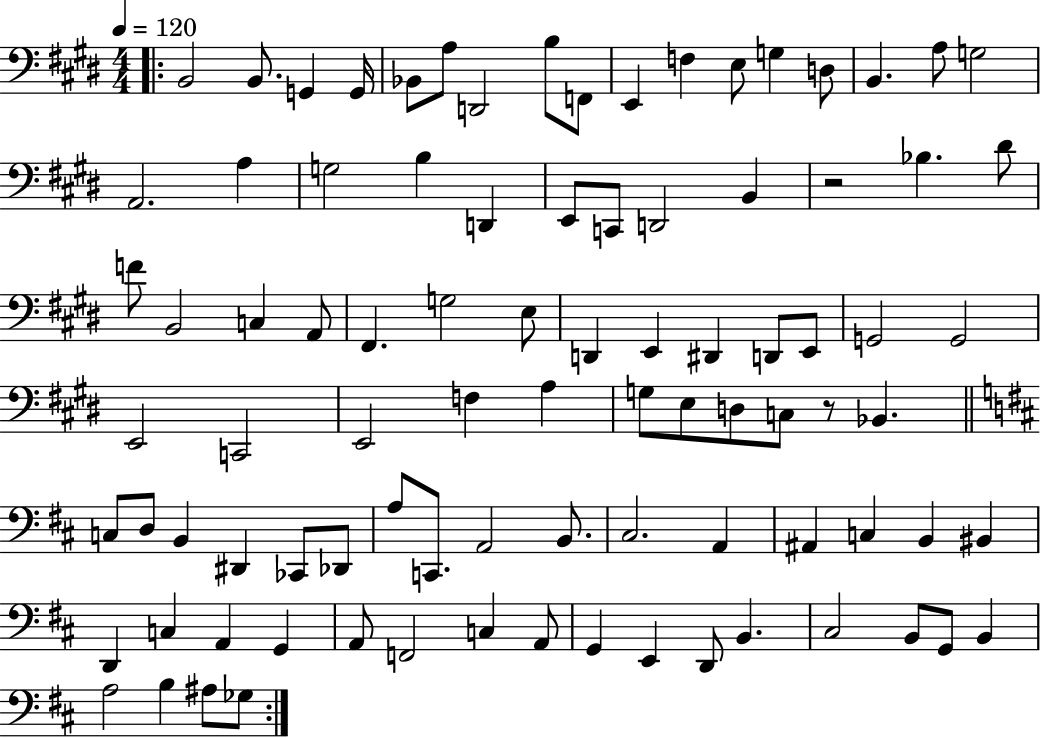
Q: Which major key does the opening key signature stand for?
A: E major